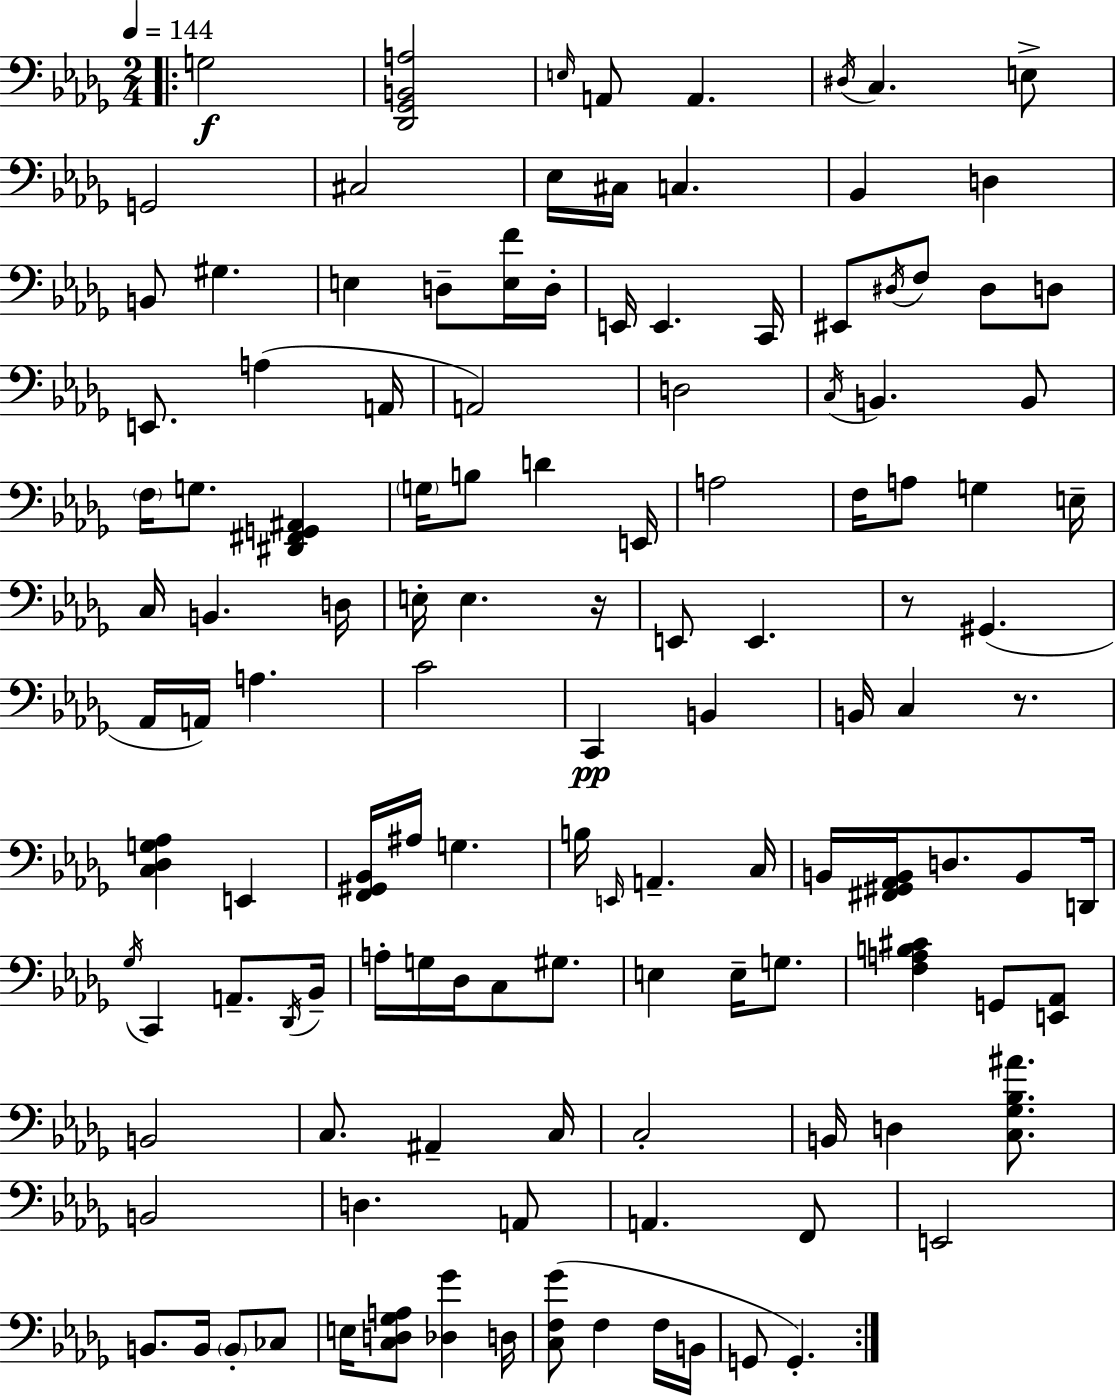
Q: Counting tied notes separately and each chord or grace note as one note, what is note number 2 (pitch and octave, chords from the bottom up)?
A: [Db2,Gb2,B2,A3]